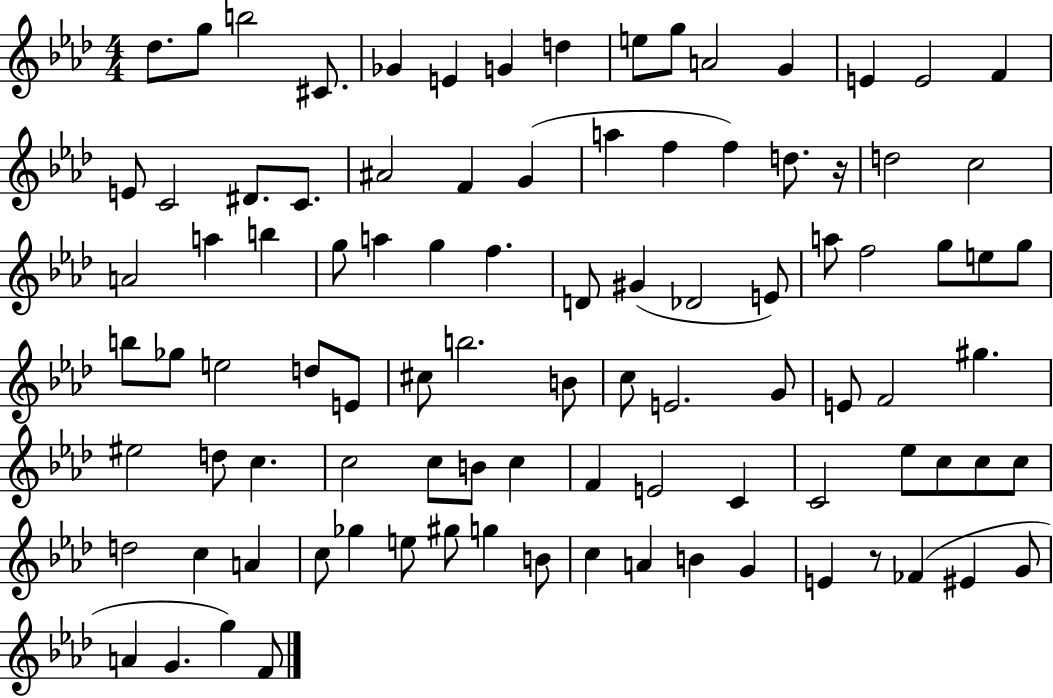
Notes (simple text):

Db5/e. G5/e B5/h C#4/e. Gb4/q E4/q G4/q D5/q E5/e G5/e A4/h G4/q E4/q E4/h F4/q E4/e C4/h D#4/e. C4/e. A#4/h F4/q G4/q A5/q F5/q F5/q D5/e. R/s D5/h C5/h A4/h A5/q B5/q G5/e A5/q G5/q F5/q. D4/e G#4/q Db4/h E4/e A5/e F5/h G5/e E5/e G5/e B5/e Gb5/e E5/h D5/e E4/e C#5/e B5/h. B4/e C5/e E4/h. G4/e E4/e F4/h G#5/q. E#5/h D5/e C5/q. C5/h C5/e B4/e C5/q F4/q E4/h C4/q C4/h Eb5/e C5/e C5/e C5/e D5/h C5/q A4/q C5/e Gb5/q E5/e G#5/e G5/q B4/e C5/q A4/q B4/q G4/q E4/q R/e Fb4/q E#4/q G4/e A4/q G4/q. G5/q F4/e